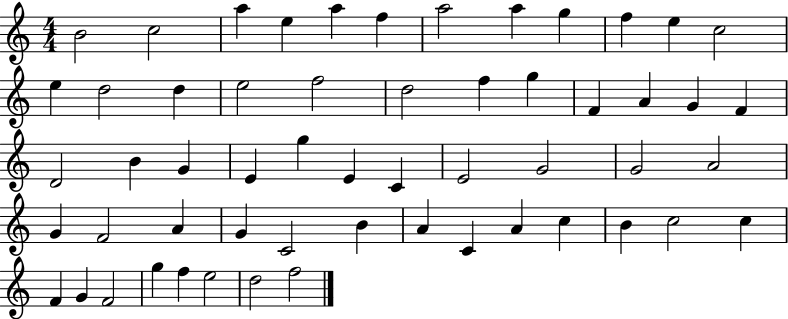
{
  \clef treble
  \numericTimeSignature
  \time 4/4
  \key c \major
  b'2 c''2 | a''4 e''4 a''4 f''4 | a''2 a''4 g''4 | f''4 e''4 c''2 | \break e''4 d''2 d''4 | e''2 f''2 | d''2 f''4 g''4 | f'4 a'4 g'4 f'4 | \break d'2 b'4 g'4 | e'4 g''4 e'4 c'4 | e'2 g'2 | g'2 a'2 | \break g'4 f'2 a'4 | g'4 c'2 b'4 | a'4 c'4 a'4 c''4 | b'4 c''2 c''4 | \break f'4 g'4 f'2 | g''4 f''4 e''2 | d''2 f''2 | \bar "|."
}